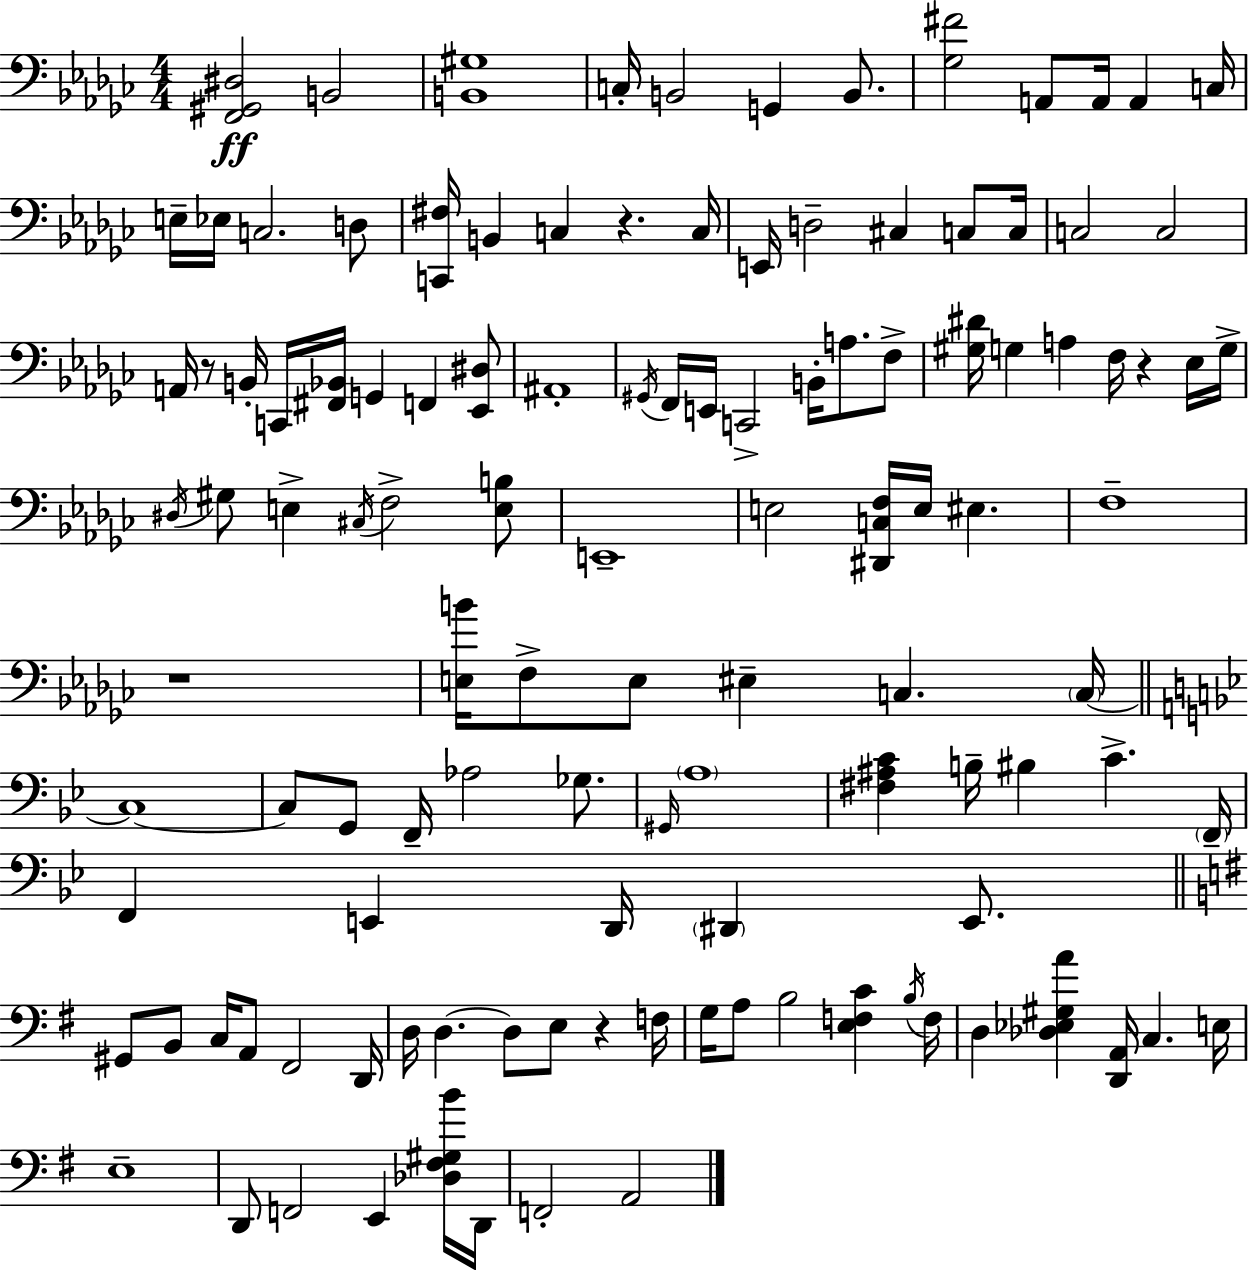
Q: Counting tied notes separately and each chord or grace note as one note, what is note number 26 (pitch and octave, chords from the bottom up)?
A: C3